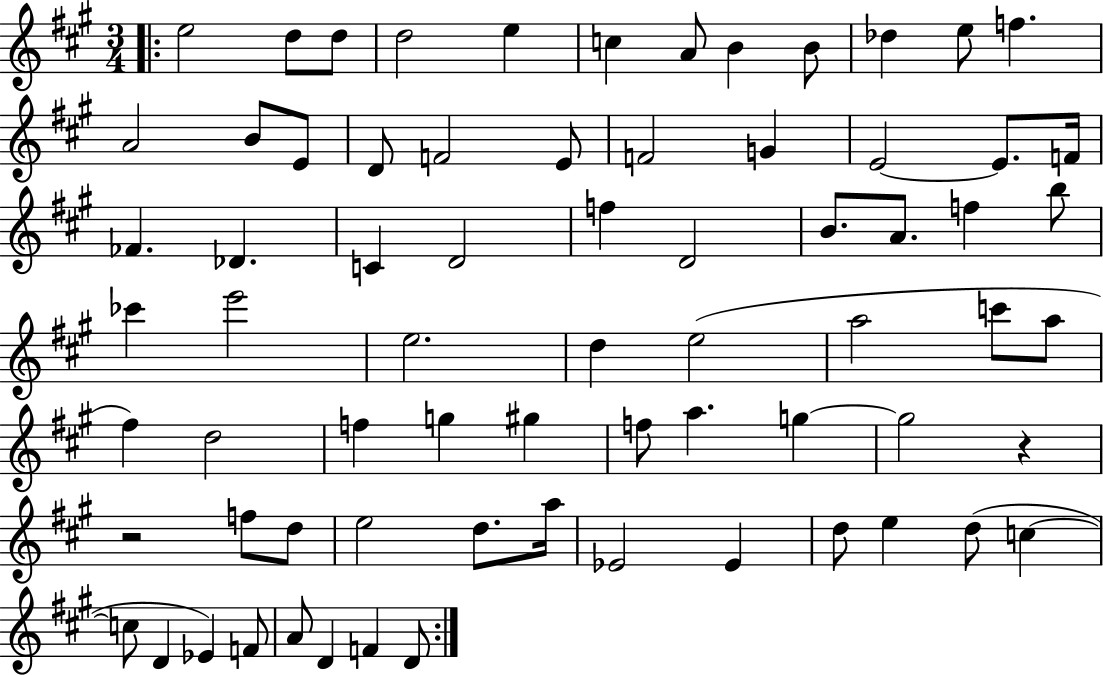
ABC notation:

X:1
T:
M:3/4
L:1/8
K:A
|: e4 d d | d4 e2 | =c2 A B2 B | _d2 e =f3 |
A4 B E | D =F4 E | =F4 =G2 | E4- E3/2 =F/2 |
_F3 _D3 | =C2 D4 | =f2 D4 | B3/2 A3/2 =f2 b |
_c'2 e'4 | e6 | d2 (e4 | a4 =c' a |
f2) d4 | =f2 =g2 ^g2 | =f a3 =g2- | =g4 z2 |
z4 =f d | e4 d3/2 a/2 | _E4 _E2 | d e2 (d =c2- |
=c D2 _E2) =F | A D2 =F2 D :|